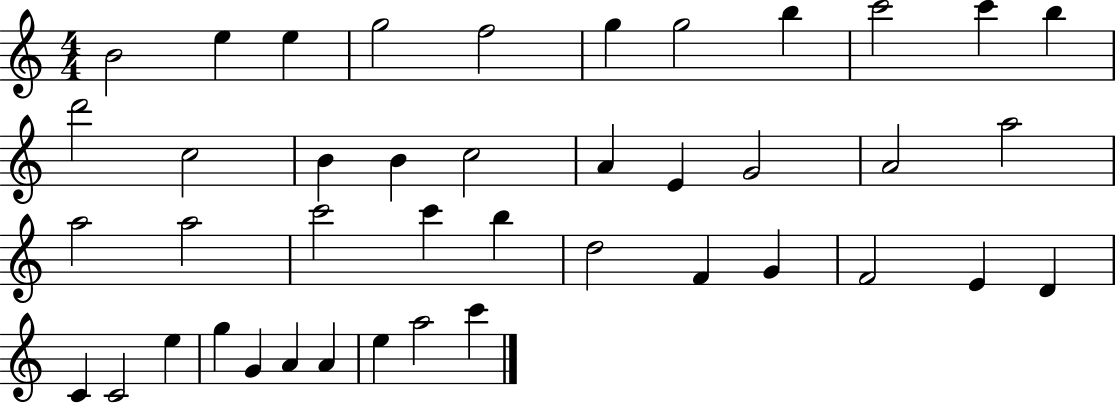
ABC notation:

X:1
T:
M:4/4
L:1/8
K:C
B4 e2 e2 | g4 f4 | g2 g4 b2 | c'4 c'2 b2 |
d'4 c4 | B2 B2 c4 | A2 E2 G4 | A4 a4 |
a4 a4 | c'4 c'2 b2 | d4 F2 G2 | F4 E2 D2 |
C2 C4 e2 | g2 G2 A2 A2 | e2 a4 c'2 |]